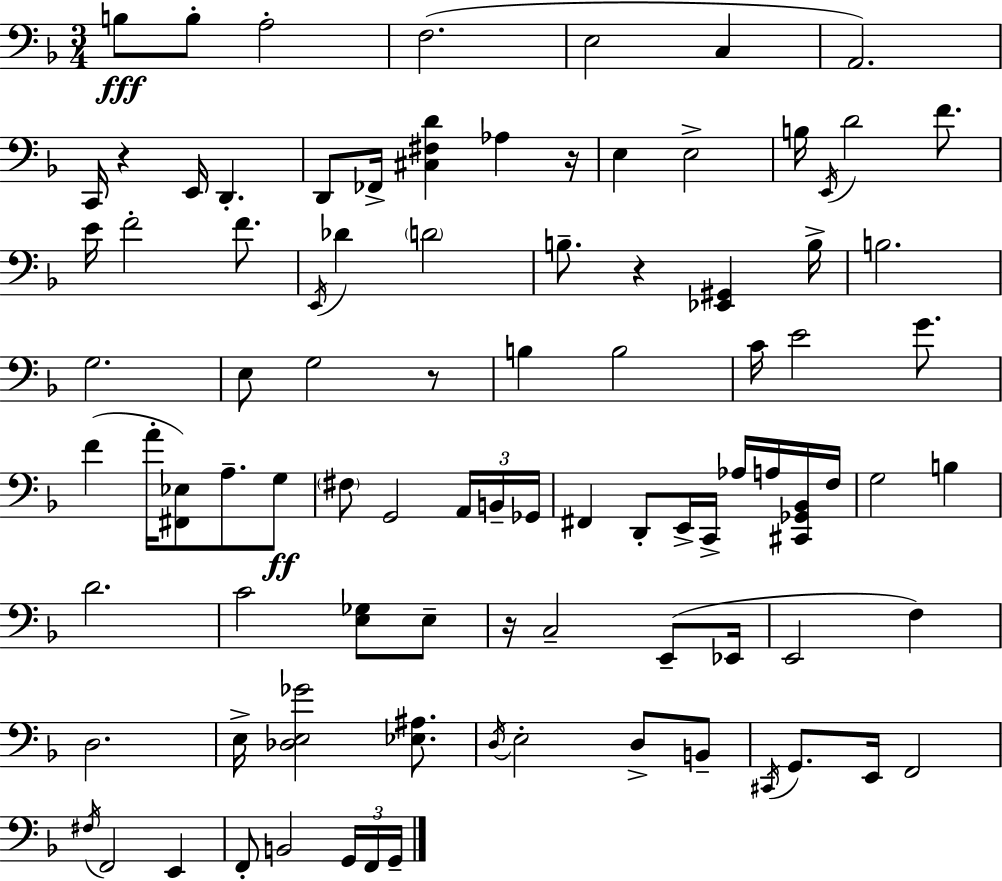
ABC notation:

X:1
T:
M:3/4
L:1/8
K:Dm clef=bass
!fff!=B, .=B, .A,4 | (F,6 | E,4 C,2 | A,,6) |
C,,/2 z2 E,,/2 .D,,3 | D,, !accent!_F,,/2 [^C,^F,D]2 _A,2 z/2 | E,2 !accent!E,4 | =B,/2 {/E,,/2} D4 F3/2 |
E/2 .F4 F3/2 | {/E,,/2} _D2 =D4 | !tenuto!=B,3/2 z2 [_E,,^G,,]2 !accent!=B,/2 | =B,6 |
G,6 | E, G,4 z | =B,2 =B,4 | C/2 E4 G3/2 |
(F2 .A/2 [^F,,_E,]) !tenuto!A,3/2 !ff!G, | ^F, G,,4 (3A,,/2 !tenuto!=B,,/2 _G,,/2 | ^F,,2 .D,, !accent!E,,/2 !accent!C,,/2 _A,/2 =A,/2 [^C,,_G,,B,,]/2 =F,/2 | G,4 =B,2 |
D6 | C4 [E,_G,] !tenuto!E, | z/2 !tenuto!C,4 (!tenuto!E,, _E,,/2 | E,,4 F,2) |
D,6 | !accent!E,/2 [_D,E,_G]4 [_E,^A,]3/2 | {/D,/2} .E,4 !accent!D, !tenuto!=B,, | {/^C,,/2} G,,3/2 E,,/2 F,,4 |
{/^F,/2} =F,,4 E,,2 | .F,, =B,,4 (3G,,/2 F,,/2 !tenuto!G,,/2 |]